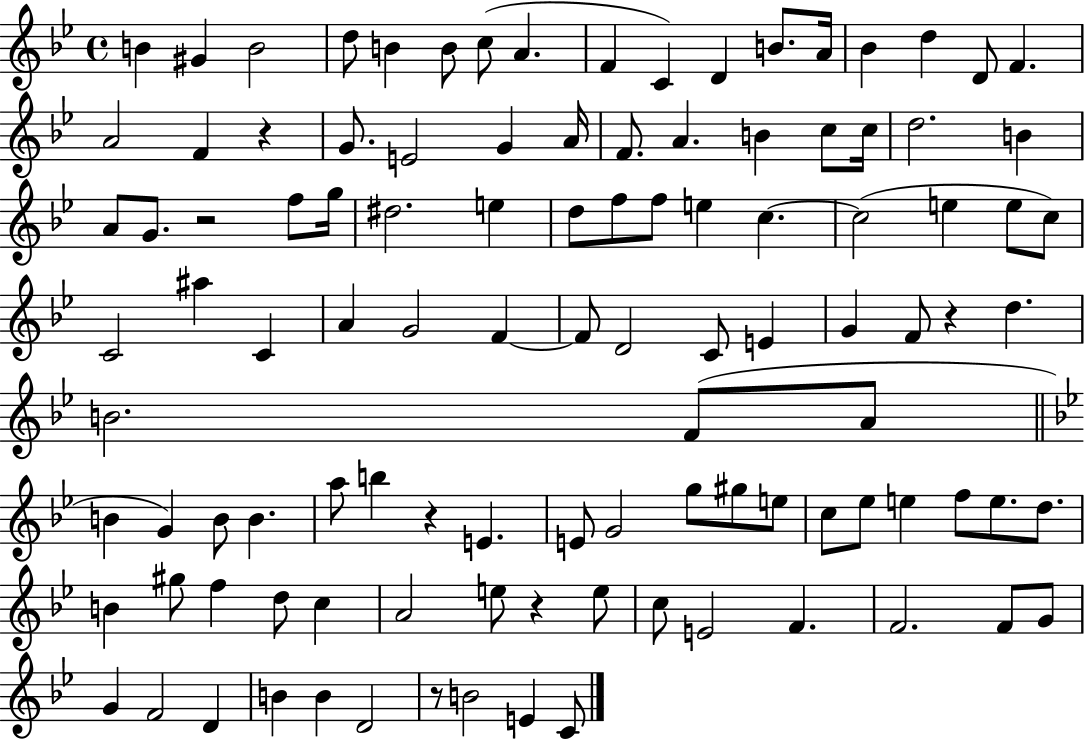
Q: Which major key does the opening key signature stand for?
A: Bb major